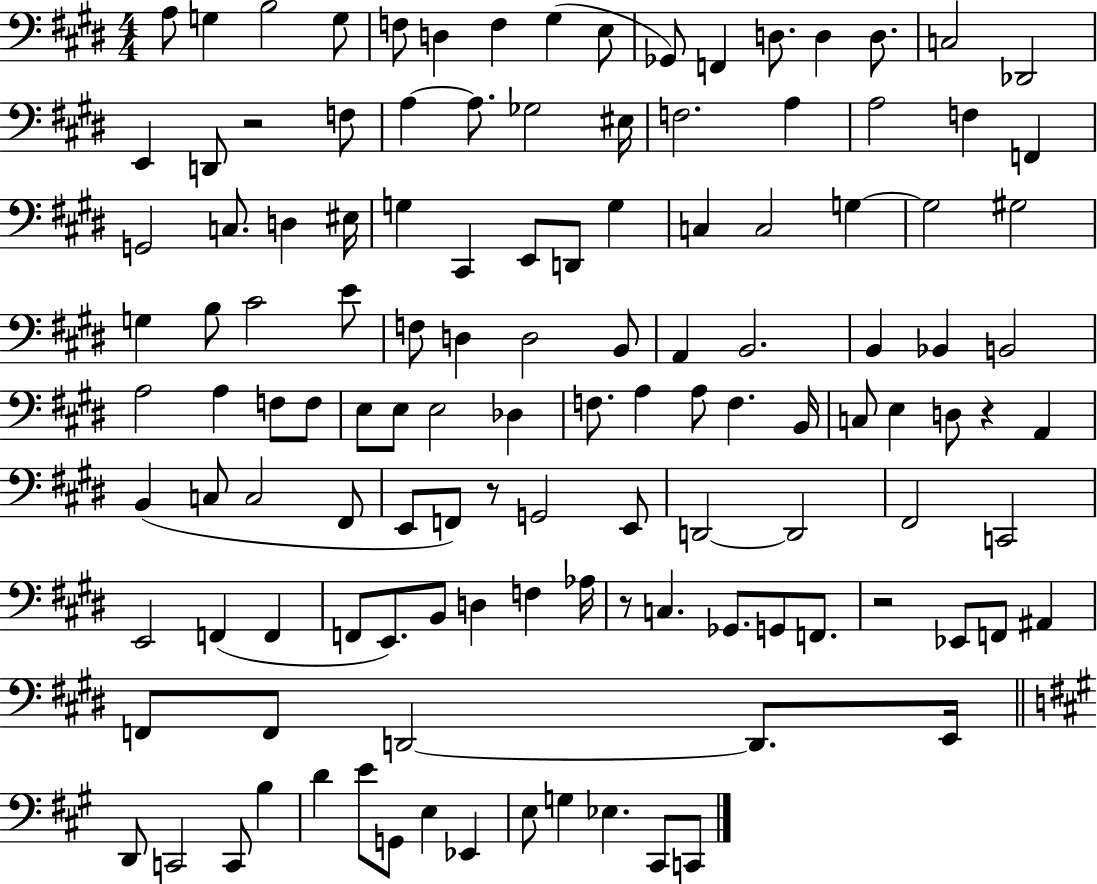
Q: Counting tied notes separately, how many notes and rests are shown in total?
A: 124